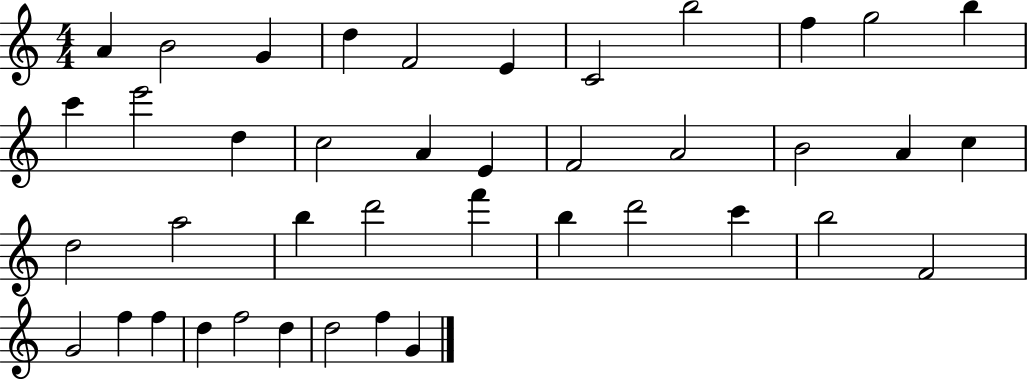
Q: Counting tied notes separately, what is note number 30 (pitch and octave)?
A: C6